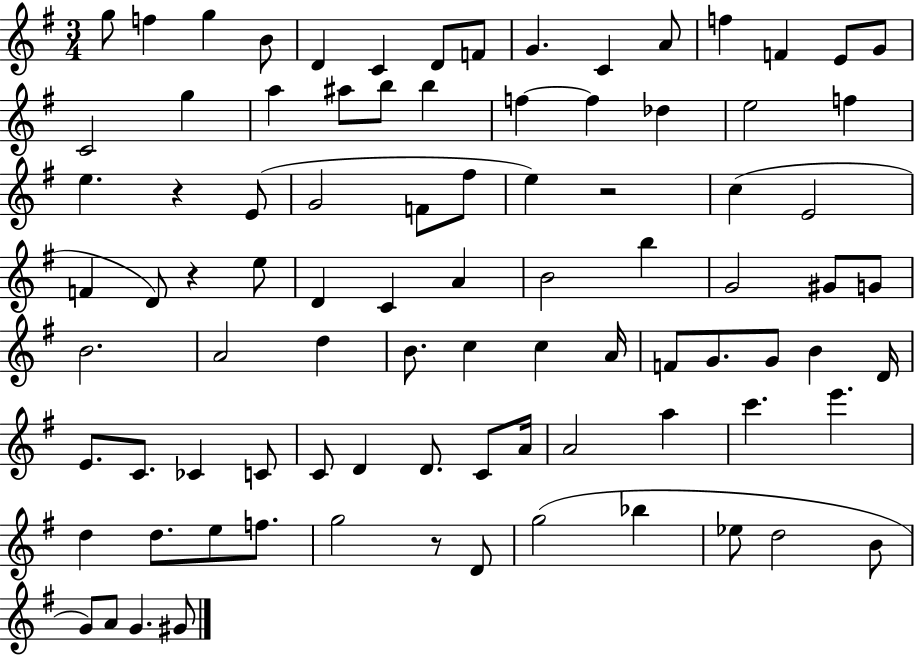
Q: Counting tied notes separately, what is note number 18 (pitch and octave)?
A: A5